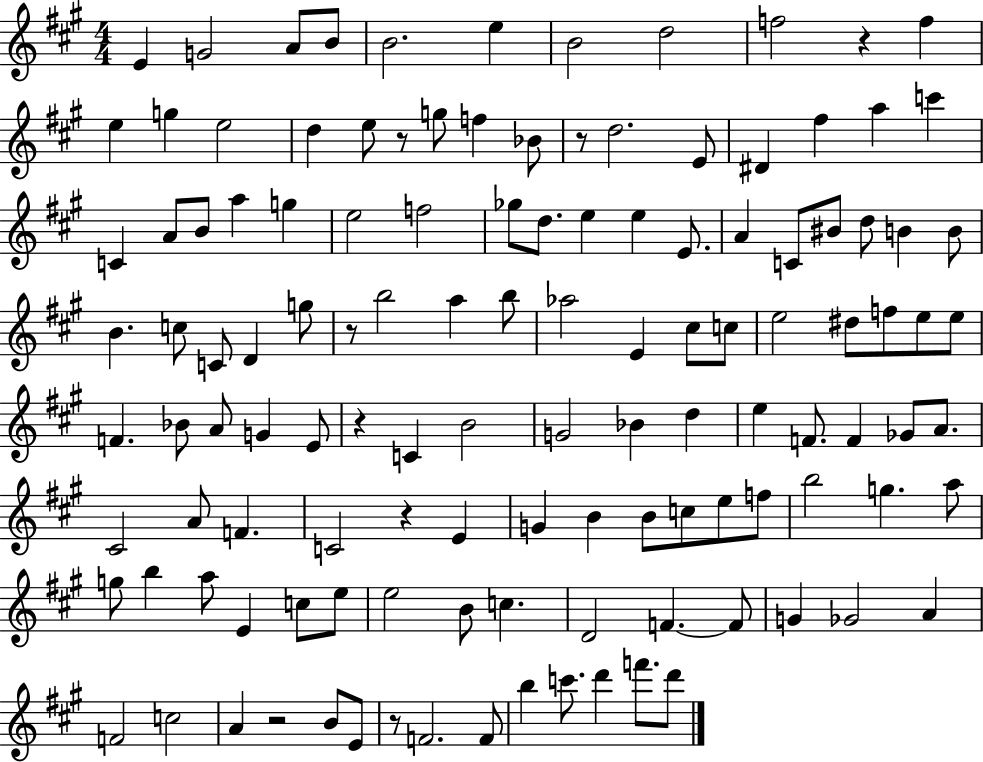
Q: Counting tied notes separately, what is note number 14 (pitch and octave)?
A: D5